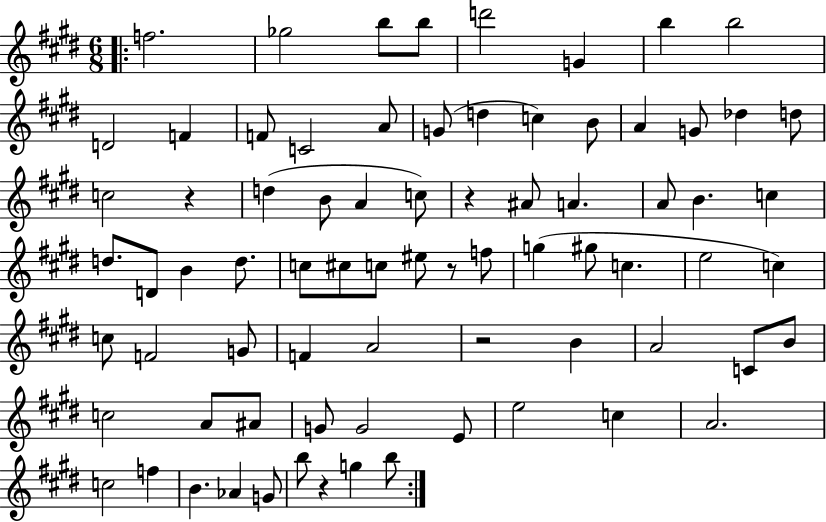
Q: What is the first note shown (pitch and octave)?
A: F5